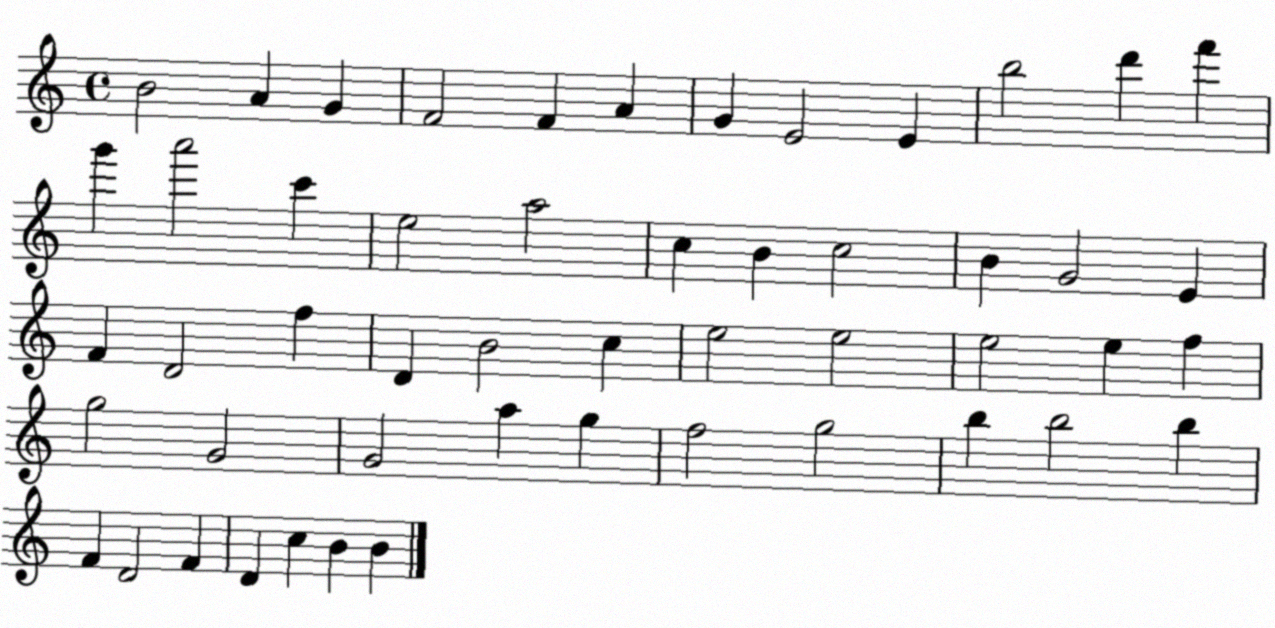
X:1
T:
M:C
L:1/8
K:C
B4 A2 G2 | F4 F2 A2 | G2 E4 E2 | b4 d'2 f'2 |
g'2 a'4 c'2 | e4 a4 | c2 B2 c4 | B2 G4 E2 |
F2 D4 f2 | D2 B4 c2 | e4 e4 | e4 e2 f2 |
g4 G4 | G4 a2 g2 | f4 g4 | b2 b4 b2 |
F2 D4 F2 | D2 c2 B2 B2 |]